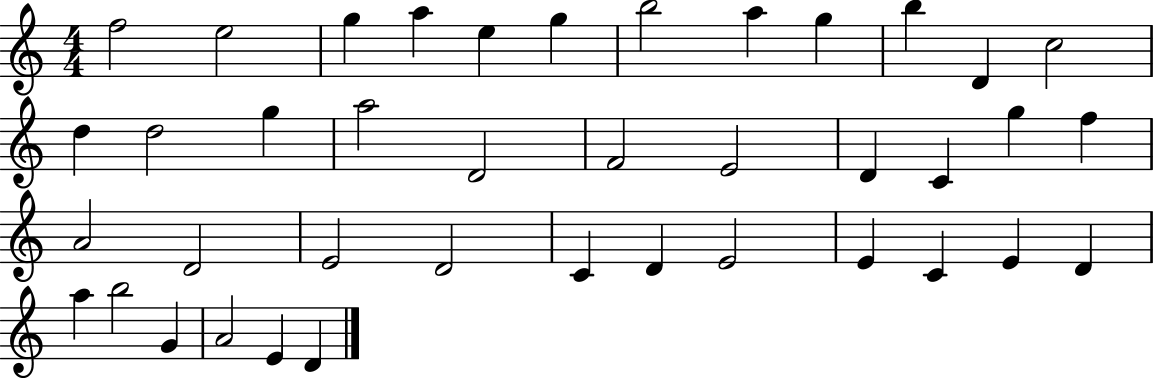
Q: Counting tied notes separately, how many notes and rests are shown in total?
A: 40